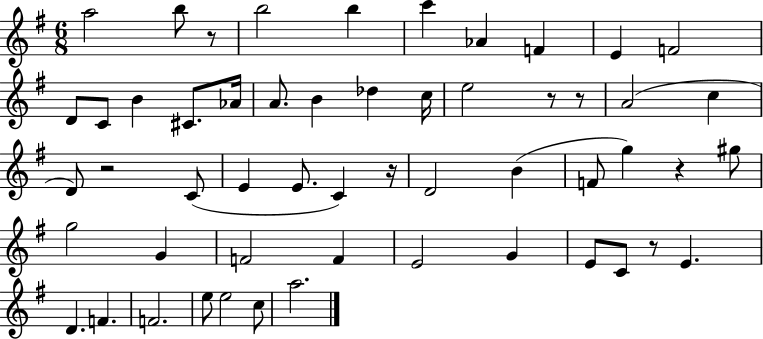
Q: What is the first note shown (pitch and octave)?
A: A5